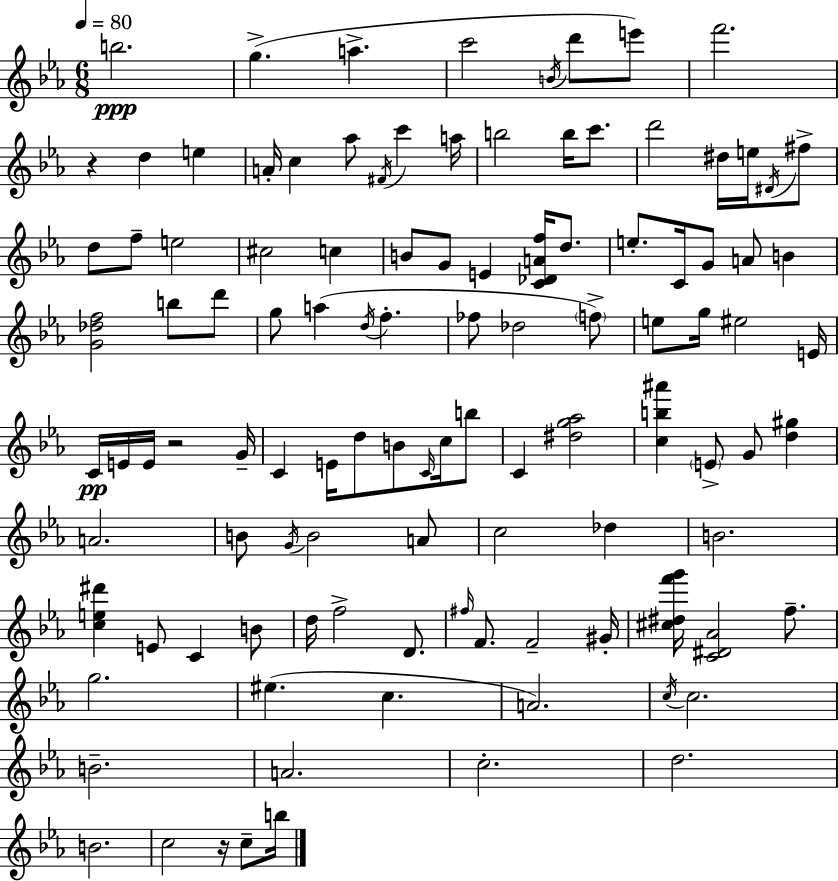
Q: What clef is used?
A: treble